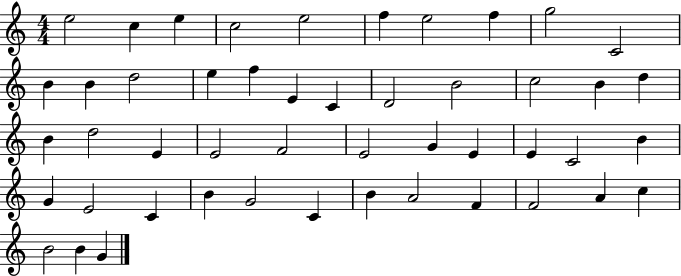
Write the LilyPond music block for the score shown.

{
  \clef treble
  \numericTimeSignature
  \time 4/4
  \key c \major
  e''2 c''4 e''4 | c''2 e''2 | f''4 e''2 f''4 | g''2 c'2 | \break b'4 b'4 d''2 | e''4 f''4 e'4 c'4 | d'2 b'2 | c''2 b'4 d''4 | \break b'4 d''2 e'4 | e'2 f'2 | e'2 g'4 e'4 | e'4 c'2 b'4 | \break g'4 e'2 c'4 | b'4 g'2 c'4 | b'4 a'2 f'4 | f'2 a'4 c''4 | \break b'2 b'4 g'4 | \bar "|."
}